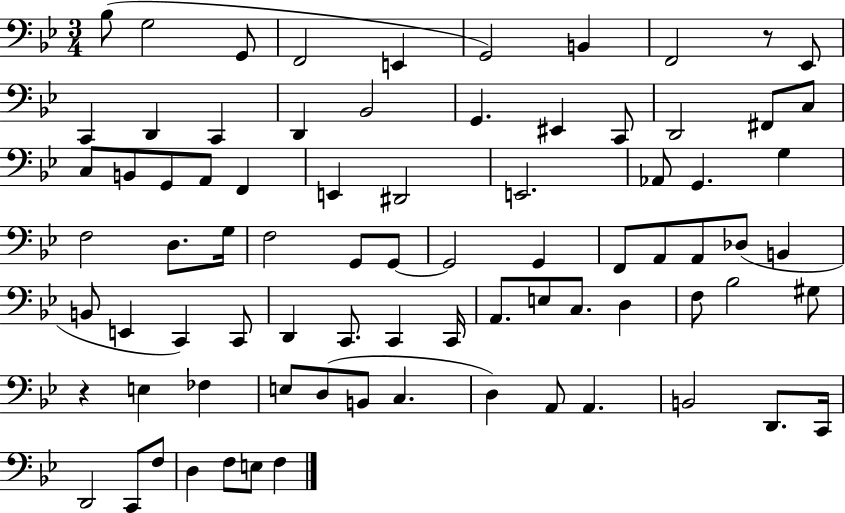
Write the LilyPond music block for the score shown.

{
  \clef bass
  \numericTimeSignature
  \time 3/4
  \key bes \major
  bes8( g2 g,8 | f,2 e,4 | g,2) b,4 | f,2 r8 ees,8 | \break c,4 d,4 c,4 | d,4 bes,2 | g,4. eis,4 c,8 | d,2 fis,8 c8 | \break c8 b,8 g,8 a,8 f,4 | e,4 dis,2 | e,2. | aes,8 g,4. g4 | \break f2 d8. g16 | f2 g,8 g,8~ | g,2 g,4 | f,8 a,8 a,8 des8( b,4 | \break b,8 e,4 c,4) c,8 | d,4 c,8. c,4 c,16 | a,8. e8 c8. d4 | f8 bes2 gis8 | \break r4 e4 fes4 | e8 d8( b,8 c4. | d4) a,8 a,4. | b,2 d,8. c,16 | \break d,2 c,8 f8 | d4 f8 e8 f4 | \bar "|."
}